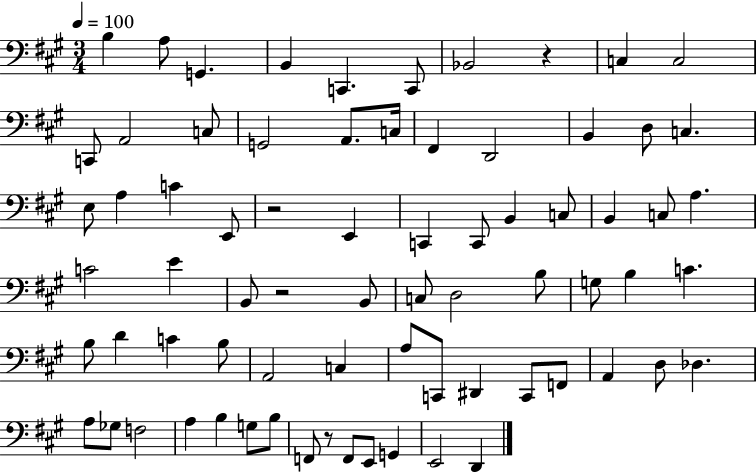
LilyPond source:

{
  \clef bass
  \numericTimeSignature
  \time 3/4
  \key a \major
  \tempo 4 = 100
  b4 a8 g,4. | b,4 c,4. c,8 | bes,2 r4 | c4 c2 | \break c,8 a,2 c8 | g,2 a,8. c16 | fis,4 d,2 | b,4 d8 c4. | \break e8 a4 c'4 e,8 | r2 e,4 | c,4 c,8 b,4 c8 | b,4 c8 a4. | \break c'2 e'4 | b,8 r2 b,8 | c8 d2 b8 | g8 b4 c'4. | \break b8 d'4 c'4 b8 | a,2 c4 | a8 c,8 dis,4 c,8 f,8 | a,4 d8 des4. | \break a8 ges8 f2 | a4 b4 g8 b8 | f,8 r8 f,8 e,8 g,4 | e,2 d,4 | \break \bar "|."
}